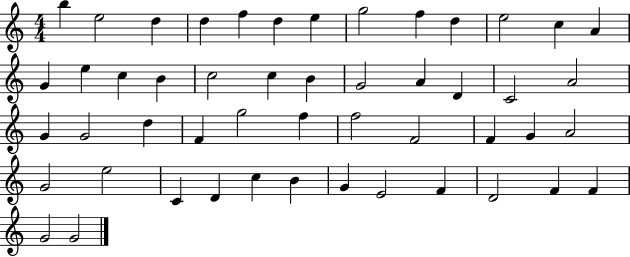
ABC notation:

X:1
T:
M:4/4
L:1/8
K:C
b2 e4 d2 | d2 f2 d2 e2 | g4 f2 d2 | e4 c2 A2 |
G2 e2 c2 B2 | c4 c2 B2 | G4 A2 D2 | C4 A4 |
G2 G4 d2 | F2 g4 f2 | f4 F4 | F2 G2 A4 |
G4 e4 | C2 D2 c2 B2 | G2 E4 F2 | D4 F2 F2 |
G4 G4 |]